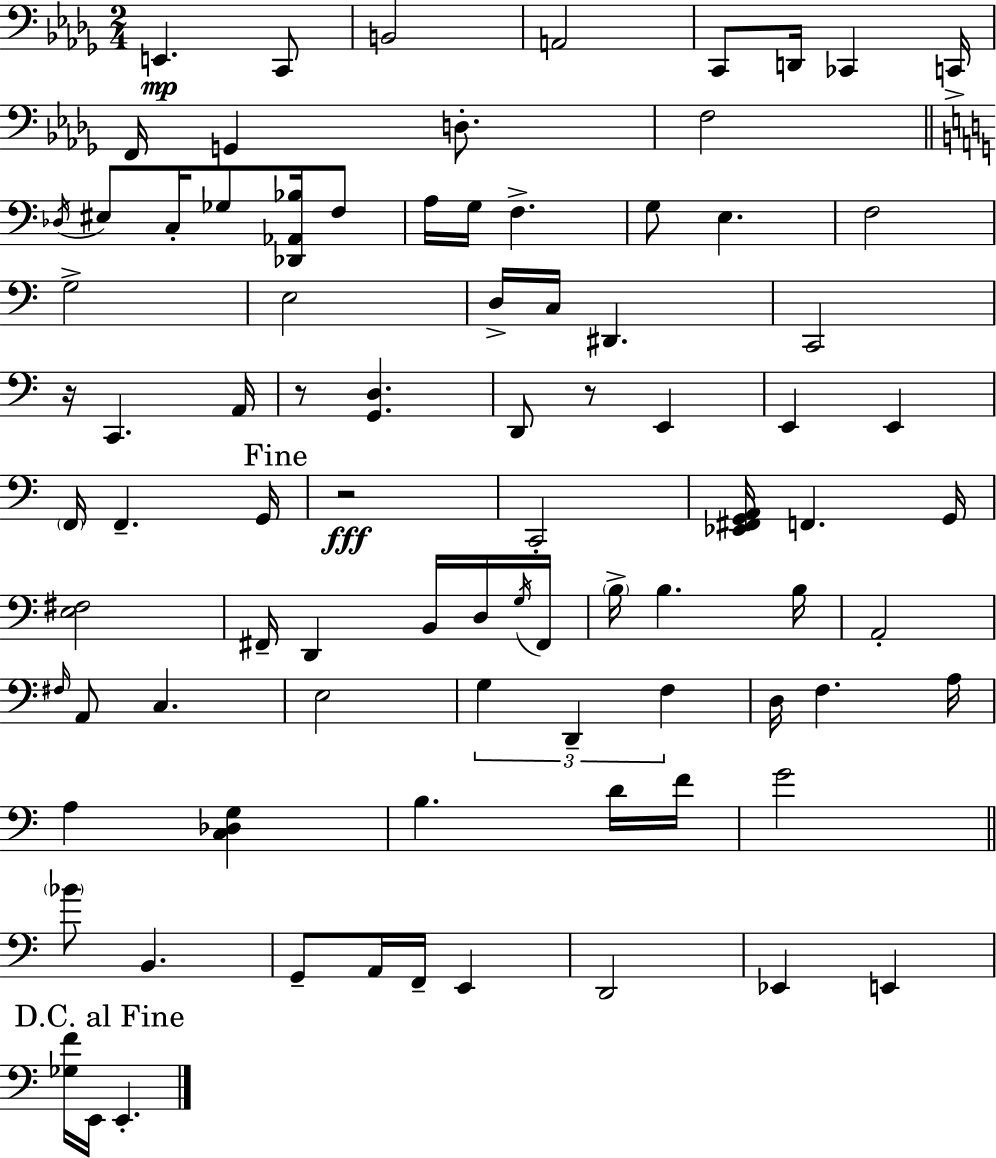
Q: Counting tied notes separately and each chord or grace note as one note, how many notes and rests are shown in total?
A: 87